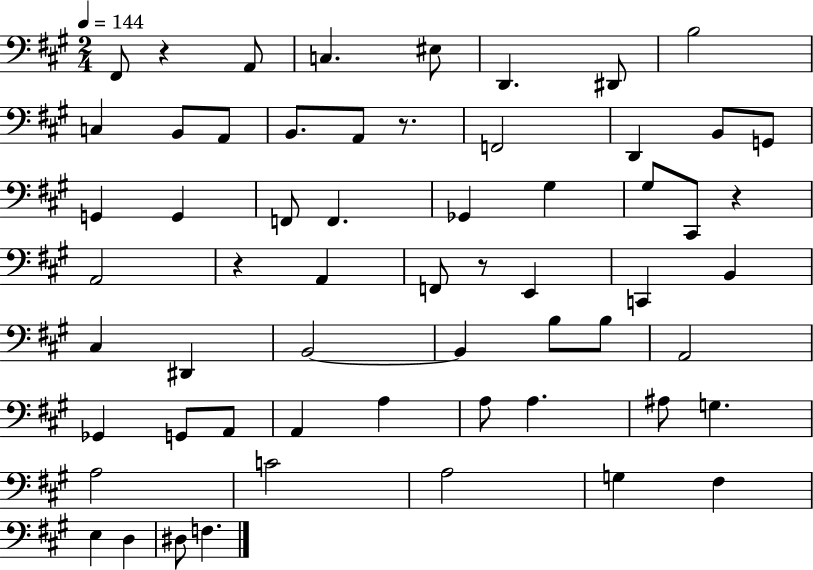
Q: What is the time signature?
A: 2/4